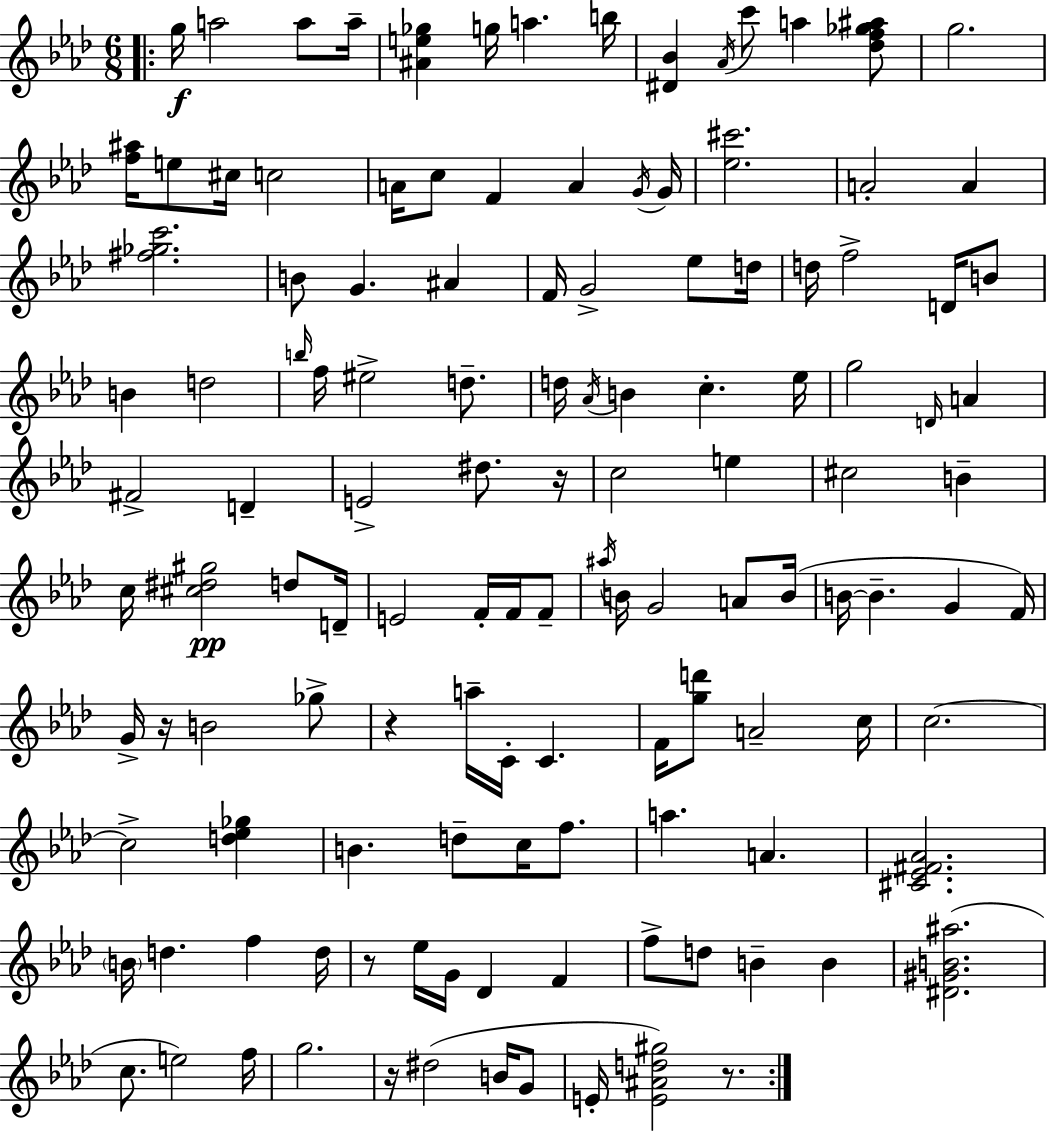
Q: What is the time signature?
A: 6/8